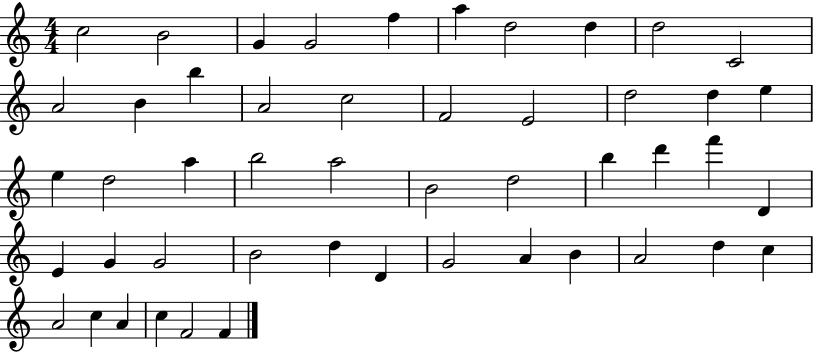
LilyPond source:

{
  \clef treble
  \numericTimeSignature
  \time 4/4
  \key c \major
  c''2 b'2 | g'4 g'2 f''4 | a''4 d''2 d''4 | d''2 c'2 | \break a'2 b'4 b''4 | a'2 c''2 | f'2 e'2 | d''2 d''4 e''4 | \break e''4 d''2 a''4 | b''2 a''2 | b'2 d''2 | b''4 d'''4 f'''4 d'4 | \break e'4 g'4 g'2 | b'2 d''4 d'4 | g'2 a'4 b'4 | a'2 d''4 c''4 | \break a'2 c''4 a'4 | c''4 f'2 f'4 | \bar "|."
}